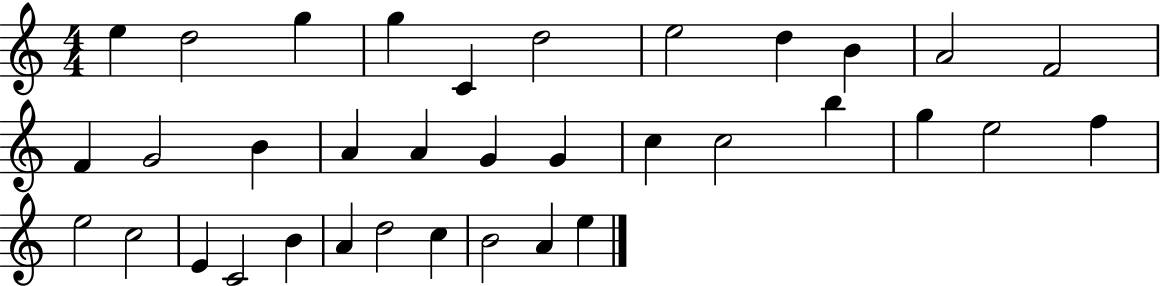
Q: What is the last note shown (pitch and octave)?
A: E5